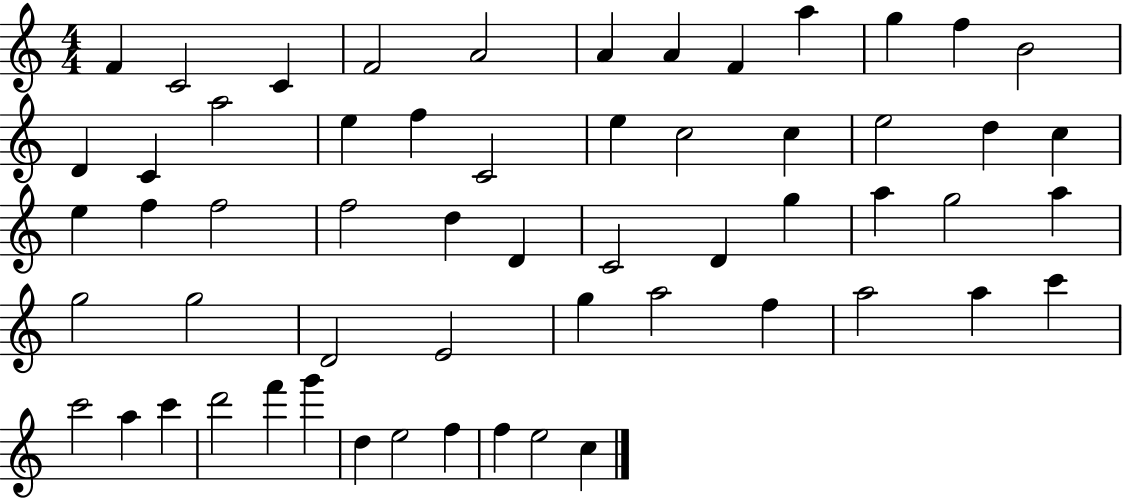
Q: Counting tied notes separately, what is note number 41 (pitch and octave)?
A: G5